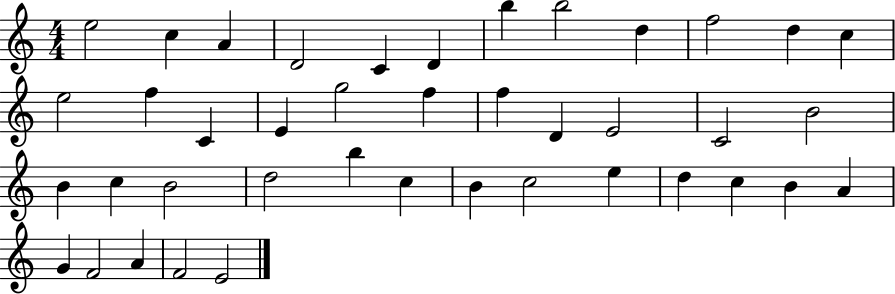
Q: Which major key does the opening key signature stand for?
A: C major